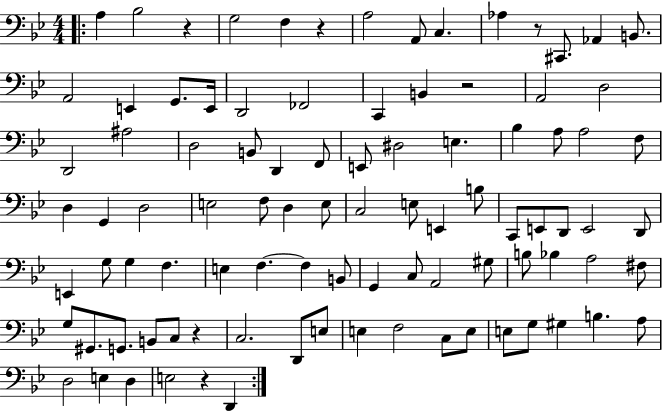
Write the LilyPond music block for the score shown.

{
  \clef bass
  \numericTimeSignature
  \time 4/4
  \key bes \major
  \repeat volta 2 { \bar ".|:" a4 bes2 r4 | g2 f4 r4 | a2 a,8 c4. | aes4 r8 cis,8. aes,4 b,8. | \break a,2 e,4 g,8. e,16 | d,2 fes,2 | c,4 b,4 r2 | a,2 d2 | \break d,2 ais2 | d2 b,8 d,4 f,8 | e,8 dis2 e4. | bes4 a8 a2 f8 | \break d4 g,4 d2 | e2 f8 d4 e8 | c2 e8 e,4 b8 | c,8 e,8 d,8 e,2 d,8 | \break e,4 g8 g4 f4. | e4 f4.~ f4 b,8 | g,4 c8 a,2 gis8 | b8 bes4 a2 fis8 | \break g8 gis,8. g,8. b,8 c8 r4 | c2. d,8 e8 | e4 f2 c8 e8 | e8 g8 gis4 b4. a8 | \break d2 e4 d4 | e2 r4 d,4 | }
}